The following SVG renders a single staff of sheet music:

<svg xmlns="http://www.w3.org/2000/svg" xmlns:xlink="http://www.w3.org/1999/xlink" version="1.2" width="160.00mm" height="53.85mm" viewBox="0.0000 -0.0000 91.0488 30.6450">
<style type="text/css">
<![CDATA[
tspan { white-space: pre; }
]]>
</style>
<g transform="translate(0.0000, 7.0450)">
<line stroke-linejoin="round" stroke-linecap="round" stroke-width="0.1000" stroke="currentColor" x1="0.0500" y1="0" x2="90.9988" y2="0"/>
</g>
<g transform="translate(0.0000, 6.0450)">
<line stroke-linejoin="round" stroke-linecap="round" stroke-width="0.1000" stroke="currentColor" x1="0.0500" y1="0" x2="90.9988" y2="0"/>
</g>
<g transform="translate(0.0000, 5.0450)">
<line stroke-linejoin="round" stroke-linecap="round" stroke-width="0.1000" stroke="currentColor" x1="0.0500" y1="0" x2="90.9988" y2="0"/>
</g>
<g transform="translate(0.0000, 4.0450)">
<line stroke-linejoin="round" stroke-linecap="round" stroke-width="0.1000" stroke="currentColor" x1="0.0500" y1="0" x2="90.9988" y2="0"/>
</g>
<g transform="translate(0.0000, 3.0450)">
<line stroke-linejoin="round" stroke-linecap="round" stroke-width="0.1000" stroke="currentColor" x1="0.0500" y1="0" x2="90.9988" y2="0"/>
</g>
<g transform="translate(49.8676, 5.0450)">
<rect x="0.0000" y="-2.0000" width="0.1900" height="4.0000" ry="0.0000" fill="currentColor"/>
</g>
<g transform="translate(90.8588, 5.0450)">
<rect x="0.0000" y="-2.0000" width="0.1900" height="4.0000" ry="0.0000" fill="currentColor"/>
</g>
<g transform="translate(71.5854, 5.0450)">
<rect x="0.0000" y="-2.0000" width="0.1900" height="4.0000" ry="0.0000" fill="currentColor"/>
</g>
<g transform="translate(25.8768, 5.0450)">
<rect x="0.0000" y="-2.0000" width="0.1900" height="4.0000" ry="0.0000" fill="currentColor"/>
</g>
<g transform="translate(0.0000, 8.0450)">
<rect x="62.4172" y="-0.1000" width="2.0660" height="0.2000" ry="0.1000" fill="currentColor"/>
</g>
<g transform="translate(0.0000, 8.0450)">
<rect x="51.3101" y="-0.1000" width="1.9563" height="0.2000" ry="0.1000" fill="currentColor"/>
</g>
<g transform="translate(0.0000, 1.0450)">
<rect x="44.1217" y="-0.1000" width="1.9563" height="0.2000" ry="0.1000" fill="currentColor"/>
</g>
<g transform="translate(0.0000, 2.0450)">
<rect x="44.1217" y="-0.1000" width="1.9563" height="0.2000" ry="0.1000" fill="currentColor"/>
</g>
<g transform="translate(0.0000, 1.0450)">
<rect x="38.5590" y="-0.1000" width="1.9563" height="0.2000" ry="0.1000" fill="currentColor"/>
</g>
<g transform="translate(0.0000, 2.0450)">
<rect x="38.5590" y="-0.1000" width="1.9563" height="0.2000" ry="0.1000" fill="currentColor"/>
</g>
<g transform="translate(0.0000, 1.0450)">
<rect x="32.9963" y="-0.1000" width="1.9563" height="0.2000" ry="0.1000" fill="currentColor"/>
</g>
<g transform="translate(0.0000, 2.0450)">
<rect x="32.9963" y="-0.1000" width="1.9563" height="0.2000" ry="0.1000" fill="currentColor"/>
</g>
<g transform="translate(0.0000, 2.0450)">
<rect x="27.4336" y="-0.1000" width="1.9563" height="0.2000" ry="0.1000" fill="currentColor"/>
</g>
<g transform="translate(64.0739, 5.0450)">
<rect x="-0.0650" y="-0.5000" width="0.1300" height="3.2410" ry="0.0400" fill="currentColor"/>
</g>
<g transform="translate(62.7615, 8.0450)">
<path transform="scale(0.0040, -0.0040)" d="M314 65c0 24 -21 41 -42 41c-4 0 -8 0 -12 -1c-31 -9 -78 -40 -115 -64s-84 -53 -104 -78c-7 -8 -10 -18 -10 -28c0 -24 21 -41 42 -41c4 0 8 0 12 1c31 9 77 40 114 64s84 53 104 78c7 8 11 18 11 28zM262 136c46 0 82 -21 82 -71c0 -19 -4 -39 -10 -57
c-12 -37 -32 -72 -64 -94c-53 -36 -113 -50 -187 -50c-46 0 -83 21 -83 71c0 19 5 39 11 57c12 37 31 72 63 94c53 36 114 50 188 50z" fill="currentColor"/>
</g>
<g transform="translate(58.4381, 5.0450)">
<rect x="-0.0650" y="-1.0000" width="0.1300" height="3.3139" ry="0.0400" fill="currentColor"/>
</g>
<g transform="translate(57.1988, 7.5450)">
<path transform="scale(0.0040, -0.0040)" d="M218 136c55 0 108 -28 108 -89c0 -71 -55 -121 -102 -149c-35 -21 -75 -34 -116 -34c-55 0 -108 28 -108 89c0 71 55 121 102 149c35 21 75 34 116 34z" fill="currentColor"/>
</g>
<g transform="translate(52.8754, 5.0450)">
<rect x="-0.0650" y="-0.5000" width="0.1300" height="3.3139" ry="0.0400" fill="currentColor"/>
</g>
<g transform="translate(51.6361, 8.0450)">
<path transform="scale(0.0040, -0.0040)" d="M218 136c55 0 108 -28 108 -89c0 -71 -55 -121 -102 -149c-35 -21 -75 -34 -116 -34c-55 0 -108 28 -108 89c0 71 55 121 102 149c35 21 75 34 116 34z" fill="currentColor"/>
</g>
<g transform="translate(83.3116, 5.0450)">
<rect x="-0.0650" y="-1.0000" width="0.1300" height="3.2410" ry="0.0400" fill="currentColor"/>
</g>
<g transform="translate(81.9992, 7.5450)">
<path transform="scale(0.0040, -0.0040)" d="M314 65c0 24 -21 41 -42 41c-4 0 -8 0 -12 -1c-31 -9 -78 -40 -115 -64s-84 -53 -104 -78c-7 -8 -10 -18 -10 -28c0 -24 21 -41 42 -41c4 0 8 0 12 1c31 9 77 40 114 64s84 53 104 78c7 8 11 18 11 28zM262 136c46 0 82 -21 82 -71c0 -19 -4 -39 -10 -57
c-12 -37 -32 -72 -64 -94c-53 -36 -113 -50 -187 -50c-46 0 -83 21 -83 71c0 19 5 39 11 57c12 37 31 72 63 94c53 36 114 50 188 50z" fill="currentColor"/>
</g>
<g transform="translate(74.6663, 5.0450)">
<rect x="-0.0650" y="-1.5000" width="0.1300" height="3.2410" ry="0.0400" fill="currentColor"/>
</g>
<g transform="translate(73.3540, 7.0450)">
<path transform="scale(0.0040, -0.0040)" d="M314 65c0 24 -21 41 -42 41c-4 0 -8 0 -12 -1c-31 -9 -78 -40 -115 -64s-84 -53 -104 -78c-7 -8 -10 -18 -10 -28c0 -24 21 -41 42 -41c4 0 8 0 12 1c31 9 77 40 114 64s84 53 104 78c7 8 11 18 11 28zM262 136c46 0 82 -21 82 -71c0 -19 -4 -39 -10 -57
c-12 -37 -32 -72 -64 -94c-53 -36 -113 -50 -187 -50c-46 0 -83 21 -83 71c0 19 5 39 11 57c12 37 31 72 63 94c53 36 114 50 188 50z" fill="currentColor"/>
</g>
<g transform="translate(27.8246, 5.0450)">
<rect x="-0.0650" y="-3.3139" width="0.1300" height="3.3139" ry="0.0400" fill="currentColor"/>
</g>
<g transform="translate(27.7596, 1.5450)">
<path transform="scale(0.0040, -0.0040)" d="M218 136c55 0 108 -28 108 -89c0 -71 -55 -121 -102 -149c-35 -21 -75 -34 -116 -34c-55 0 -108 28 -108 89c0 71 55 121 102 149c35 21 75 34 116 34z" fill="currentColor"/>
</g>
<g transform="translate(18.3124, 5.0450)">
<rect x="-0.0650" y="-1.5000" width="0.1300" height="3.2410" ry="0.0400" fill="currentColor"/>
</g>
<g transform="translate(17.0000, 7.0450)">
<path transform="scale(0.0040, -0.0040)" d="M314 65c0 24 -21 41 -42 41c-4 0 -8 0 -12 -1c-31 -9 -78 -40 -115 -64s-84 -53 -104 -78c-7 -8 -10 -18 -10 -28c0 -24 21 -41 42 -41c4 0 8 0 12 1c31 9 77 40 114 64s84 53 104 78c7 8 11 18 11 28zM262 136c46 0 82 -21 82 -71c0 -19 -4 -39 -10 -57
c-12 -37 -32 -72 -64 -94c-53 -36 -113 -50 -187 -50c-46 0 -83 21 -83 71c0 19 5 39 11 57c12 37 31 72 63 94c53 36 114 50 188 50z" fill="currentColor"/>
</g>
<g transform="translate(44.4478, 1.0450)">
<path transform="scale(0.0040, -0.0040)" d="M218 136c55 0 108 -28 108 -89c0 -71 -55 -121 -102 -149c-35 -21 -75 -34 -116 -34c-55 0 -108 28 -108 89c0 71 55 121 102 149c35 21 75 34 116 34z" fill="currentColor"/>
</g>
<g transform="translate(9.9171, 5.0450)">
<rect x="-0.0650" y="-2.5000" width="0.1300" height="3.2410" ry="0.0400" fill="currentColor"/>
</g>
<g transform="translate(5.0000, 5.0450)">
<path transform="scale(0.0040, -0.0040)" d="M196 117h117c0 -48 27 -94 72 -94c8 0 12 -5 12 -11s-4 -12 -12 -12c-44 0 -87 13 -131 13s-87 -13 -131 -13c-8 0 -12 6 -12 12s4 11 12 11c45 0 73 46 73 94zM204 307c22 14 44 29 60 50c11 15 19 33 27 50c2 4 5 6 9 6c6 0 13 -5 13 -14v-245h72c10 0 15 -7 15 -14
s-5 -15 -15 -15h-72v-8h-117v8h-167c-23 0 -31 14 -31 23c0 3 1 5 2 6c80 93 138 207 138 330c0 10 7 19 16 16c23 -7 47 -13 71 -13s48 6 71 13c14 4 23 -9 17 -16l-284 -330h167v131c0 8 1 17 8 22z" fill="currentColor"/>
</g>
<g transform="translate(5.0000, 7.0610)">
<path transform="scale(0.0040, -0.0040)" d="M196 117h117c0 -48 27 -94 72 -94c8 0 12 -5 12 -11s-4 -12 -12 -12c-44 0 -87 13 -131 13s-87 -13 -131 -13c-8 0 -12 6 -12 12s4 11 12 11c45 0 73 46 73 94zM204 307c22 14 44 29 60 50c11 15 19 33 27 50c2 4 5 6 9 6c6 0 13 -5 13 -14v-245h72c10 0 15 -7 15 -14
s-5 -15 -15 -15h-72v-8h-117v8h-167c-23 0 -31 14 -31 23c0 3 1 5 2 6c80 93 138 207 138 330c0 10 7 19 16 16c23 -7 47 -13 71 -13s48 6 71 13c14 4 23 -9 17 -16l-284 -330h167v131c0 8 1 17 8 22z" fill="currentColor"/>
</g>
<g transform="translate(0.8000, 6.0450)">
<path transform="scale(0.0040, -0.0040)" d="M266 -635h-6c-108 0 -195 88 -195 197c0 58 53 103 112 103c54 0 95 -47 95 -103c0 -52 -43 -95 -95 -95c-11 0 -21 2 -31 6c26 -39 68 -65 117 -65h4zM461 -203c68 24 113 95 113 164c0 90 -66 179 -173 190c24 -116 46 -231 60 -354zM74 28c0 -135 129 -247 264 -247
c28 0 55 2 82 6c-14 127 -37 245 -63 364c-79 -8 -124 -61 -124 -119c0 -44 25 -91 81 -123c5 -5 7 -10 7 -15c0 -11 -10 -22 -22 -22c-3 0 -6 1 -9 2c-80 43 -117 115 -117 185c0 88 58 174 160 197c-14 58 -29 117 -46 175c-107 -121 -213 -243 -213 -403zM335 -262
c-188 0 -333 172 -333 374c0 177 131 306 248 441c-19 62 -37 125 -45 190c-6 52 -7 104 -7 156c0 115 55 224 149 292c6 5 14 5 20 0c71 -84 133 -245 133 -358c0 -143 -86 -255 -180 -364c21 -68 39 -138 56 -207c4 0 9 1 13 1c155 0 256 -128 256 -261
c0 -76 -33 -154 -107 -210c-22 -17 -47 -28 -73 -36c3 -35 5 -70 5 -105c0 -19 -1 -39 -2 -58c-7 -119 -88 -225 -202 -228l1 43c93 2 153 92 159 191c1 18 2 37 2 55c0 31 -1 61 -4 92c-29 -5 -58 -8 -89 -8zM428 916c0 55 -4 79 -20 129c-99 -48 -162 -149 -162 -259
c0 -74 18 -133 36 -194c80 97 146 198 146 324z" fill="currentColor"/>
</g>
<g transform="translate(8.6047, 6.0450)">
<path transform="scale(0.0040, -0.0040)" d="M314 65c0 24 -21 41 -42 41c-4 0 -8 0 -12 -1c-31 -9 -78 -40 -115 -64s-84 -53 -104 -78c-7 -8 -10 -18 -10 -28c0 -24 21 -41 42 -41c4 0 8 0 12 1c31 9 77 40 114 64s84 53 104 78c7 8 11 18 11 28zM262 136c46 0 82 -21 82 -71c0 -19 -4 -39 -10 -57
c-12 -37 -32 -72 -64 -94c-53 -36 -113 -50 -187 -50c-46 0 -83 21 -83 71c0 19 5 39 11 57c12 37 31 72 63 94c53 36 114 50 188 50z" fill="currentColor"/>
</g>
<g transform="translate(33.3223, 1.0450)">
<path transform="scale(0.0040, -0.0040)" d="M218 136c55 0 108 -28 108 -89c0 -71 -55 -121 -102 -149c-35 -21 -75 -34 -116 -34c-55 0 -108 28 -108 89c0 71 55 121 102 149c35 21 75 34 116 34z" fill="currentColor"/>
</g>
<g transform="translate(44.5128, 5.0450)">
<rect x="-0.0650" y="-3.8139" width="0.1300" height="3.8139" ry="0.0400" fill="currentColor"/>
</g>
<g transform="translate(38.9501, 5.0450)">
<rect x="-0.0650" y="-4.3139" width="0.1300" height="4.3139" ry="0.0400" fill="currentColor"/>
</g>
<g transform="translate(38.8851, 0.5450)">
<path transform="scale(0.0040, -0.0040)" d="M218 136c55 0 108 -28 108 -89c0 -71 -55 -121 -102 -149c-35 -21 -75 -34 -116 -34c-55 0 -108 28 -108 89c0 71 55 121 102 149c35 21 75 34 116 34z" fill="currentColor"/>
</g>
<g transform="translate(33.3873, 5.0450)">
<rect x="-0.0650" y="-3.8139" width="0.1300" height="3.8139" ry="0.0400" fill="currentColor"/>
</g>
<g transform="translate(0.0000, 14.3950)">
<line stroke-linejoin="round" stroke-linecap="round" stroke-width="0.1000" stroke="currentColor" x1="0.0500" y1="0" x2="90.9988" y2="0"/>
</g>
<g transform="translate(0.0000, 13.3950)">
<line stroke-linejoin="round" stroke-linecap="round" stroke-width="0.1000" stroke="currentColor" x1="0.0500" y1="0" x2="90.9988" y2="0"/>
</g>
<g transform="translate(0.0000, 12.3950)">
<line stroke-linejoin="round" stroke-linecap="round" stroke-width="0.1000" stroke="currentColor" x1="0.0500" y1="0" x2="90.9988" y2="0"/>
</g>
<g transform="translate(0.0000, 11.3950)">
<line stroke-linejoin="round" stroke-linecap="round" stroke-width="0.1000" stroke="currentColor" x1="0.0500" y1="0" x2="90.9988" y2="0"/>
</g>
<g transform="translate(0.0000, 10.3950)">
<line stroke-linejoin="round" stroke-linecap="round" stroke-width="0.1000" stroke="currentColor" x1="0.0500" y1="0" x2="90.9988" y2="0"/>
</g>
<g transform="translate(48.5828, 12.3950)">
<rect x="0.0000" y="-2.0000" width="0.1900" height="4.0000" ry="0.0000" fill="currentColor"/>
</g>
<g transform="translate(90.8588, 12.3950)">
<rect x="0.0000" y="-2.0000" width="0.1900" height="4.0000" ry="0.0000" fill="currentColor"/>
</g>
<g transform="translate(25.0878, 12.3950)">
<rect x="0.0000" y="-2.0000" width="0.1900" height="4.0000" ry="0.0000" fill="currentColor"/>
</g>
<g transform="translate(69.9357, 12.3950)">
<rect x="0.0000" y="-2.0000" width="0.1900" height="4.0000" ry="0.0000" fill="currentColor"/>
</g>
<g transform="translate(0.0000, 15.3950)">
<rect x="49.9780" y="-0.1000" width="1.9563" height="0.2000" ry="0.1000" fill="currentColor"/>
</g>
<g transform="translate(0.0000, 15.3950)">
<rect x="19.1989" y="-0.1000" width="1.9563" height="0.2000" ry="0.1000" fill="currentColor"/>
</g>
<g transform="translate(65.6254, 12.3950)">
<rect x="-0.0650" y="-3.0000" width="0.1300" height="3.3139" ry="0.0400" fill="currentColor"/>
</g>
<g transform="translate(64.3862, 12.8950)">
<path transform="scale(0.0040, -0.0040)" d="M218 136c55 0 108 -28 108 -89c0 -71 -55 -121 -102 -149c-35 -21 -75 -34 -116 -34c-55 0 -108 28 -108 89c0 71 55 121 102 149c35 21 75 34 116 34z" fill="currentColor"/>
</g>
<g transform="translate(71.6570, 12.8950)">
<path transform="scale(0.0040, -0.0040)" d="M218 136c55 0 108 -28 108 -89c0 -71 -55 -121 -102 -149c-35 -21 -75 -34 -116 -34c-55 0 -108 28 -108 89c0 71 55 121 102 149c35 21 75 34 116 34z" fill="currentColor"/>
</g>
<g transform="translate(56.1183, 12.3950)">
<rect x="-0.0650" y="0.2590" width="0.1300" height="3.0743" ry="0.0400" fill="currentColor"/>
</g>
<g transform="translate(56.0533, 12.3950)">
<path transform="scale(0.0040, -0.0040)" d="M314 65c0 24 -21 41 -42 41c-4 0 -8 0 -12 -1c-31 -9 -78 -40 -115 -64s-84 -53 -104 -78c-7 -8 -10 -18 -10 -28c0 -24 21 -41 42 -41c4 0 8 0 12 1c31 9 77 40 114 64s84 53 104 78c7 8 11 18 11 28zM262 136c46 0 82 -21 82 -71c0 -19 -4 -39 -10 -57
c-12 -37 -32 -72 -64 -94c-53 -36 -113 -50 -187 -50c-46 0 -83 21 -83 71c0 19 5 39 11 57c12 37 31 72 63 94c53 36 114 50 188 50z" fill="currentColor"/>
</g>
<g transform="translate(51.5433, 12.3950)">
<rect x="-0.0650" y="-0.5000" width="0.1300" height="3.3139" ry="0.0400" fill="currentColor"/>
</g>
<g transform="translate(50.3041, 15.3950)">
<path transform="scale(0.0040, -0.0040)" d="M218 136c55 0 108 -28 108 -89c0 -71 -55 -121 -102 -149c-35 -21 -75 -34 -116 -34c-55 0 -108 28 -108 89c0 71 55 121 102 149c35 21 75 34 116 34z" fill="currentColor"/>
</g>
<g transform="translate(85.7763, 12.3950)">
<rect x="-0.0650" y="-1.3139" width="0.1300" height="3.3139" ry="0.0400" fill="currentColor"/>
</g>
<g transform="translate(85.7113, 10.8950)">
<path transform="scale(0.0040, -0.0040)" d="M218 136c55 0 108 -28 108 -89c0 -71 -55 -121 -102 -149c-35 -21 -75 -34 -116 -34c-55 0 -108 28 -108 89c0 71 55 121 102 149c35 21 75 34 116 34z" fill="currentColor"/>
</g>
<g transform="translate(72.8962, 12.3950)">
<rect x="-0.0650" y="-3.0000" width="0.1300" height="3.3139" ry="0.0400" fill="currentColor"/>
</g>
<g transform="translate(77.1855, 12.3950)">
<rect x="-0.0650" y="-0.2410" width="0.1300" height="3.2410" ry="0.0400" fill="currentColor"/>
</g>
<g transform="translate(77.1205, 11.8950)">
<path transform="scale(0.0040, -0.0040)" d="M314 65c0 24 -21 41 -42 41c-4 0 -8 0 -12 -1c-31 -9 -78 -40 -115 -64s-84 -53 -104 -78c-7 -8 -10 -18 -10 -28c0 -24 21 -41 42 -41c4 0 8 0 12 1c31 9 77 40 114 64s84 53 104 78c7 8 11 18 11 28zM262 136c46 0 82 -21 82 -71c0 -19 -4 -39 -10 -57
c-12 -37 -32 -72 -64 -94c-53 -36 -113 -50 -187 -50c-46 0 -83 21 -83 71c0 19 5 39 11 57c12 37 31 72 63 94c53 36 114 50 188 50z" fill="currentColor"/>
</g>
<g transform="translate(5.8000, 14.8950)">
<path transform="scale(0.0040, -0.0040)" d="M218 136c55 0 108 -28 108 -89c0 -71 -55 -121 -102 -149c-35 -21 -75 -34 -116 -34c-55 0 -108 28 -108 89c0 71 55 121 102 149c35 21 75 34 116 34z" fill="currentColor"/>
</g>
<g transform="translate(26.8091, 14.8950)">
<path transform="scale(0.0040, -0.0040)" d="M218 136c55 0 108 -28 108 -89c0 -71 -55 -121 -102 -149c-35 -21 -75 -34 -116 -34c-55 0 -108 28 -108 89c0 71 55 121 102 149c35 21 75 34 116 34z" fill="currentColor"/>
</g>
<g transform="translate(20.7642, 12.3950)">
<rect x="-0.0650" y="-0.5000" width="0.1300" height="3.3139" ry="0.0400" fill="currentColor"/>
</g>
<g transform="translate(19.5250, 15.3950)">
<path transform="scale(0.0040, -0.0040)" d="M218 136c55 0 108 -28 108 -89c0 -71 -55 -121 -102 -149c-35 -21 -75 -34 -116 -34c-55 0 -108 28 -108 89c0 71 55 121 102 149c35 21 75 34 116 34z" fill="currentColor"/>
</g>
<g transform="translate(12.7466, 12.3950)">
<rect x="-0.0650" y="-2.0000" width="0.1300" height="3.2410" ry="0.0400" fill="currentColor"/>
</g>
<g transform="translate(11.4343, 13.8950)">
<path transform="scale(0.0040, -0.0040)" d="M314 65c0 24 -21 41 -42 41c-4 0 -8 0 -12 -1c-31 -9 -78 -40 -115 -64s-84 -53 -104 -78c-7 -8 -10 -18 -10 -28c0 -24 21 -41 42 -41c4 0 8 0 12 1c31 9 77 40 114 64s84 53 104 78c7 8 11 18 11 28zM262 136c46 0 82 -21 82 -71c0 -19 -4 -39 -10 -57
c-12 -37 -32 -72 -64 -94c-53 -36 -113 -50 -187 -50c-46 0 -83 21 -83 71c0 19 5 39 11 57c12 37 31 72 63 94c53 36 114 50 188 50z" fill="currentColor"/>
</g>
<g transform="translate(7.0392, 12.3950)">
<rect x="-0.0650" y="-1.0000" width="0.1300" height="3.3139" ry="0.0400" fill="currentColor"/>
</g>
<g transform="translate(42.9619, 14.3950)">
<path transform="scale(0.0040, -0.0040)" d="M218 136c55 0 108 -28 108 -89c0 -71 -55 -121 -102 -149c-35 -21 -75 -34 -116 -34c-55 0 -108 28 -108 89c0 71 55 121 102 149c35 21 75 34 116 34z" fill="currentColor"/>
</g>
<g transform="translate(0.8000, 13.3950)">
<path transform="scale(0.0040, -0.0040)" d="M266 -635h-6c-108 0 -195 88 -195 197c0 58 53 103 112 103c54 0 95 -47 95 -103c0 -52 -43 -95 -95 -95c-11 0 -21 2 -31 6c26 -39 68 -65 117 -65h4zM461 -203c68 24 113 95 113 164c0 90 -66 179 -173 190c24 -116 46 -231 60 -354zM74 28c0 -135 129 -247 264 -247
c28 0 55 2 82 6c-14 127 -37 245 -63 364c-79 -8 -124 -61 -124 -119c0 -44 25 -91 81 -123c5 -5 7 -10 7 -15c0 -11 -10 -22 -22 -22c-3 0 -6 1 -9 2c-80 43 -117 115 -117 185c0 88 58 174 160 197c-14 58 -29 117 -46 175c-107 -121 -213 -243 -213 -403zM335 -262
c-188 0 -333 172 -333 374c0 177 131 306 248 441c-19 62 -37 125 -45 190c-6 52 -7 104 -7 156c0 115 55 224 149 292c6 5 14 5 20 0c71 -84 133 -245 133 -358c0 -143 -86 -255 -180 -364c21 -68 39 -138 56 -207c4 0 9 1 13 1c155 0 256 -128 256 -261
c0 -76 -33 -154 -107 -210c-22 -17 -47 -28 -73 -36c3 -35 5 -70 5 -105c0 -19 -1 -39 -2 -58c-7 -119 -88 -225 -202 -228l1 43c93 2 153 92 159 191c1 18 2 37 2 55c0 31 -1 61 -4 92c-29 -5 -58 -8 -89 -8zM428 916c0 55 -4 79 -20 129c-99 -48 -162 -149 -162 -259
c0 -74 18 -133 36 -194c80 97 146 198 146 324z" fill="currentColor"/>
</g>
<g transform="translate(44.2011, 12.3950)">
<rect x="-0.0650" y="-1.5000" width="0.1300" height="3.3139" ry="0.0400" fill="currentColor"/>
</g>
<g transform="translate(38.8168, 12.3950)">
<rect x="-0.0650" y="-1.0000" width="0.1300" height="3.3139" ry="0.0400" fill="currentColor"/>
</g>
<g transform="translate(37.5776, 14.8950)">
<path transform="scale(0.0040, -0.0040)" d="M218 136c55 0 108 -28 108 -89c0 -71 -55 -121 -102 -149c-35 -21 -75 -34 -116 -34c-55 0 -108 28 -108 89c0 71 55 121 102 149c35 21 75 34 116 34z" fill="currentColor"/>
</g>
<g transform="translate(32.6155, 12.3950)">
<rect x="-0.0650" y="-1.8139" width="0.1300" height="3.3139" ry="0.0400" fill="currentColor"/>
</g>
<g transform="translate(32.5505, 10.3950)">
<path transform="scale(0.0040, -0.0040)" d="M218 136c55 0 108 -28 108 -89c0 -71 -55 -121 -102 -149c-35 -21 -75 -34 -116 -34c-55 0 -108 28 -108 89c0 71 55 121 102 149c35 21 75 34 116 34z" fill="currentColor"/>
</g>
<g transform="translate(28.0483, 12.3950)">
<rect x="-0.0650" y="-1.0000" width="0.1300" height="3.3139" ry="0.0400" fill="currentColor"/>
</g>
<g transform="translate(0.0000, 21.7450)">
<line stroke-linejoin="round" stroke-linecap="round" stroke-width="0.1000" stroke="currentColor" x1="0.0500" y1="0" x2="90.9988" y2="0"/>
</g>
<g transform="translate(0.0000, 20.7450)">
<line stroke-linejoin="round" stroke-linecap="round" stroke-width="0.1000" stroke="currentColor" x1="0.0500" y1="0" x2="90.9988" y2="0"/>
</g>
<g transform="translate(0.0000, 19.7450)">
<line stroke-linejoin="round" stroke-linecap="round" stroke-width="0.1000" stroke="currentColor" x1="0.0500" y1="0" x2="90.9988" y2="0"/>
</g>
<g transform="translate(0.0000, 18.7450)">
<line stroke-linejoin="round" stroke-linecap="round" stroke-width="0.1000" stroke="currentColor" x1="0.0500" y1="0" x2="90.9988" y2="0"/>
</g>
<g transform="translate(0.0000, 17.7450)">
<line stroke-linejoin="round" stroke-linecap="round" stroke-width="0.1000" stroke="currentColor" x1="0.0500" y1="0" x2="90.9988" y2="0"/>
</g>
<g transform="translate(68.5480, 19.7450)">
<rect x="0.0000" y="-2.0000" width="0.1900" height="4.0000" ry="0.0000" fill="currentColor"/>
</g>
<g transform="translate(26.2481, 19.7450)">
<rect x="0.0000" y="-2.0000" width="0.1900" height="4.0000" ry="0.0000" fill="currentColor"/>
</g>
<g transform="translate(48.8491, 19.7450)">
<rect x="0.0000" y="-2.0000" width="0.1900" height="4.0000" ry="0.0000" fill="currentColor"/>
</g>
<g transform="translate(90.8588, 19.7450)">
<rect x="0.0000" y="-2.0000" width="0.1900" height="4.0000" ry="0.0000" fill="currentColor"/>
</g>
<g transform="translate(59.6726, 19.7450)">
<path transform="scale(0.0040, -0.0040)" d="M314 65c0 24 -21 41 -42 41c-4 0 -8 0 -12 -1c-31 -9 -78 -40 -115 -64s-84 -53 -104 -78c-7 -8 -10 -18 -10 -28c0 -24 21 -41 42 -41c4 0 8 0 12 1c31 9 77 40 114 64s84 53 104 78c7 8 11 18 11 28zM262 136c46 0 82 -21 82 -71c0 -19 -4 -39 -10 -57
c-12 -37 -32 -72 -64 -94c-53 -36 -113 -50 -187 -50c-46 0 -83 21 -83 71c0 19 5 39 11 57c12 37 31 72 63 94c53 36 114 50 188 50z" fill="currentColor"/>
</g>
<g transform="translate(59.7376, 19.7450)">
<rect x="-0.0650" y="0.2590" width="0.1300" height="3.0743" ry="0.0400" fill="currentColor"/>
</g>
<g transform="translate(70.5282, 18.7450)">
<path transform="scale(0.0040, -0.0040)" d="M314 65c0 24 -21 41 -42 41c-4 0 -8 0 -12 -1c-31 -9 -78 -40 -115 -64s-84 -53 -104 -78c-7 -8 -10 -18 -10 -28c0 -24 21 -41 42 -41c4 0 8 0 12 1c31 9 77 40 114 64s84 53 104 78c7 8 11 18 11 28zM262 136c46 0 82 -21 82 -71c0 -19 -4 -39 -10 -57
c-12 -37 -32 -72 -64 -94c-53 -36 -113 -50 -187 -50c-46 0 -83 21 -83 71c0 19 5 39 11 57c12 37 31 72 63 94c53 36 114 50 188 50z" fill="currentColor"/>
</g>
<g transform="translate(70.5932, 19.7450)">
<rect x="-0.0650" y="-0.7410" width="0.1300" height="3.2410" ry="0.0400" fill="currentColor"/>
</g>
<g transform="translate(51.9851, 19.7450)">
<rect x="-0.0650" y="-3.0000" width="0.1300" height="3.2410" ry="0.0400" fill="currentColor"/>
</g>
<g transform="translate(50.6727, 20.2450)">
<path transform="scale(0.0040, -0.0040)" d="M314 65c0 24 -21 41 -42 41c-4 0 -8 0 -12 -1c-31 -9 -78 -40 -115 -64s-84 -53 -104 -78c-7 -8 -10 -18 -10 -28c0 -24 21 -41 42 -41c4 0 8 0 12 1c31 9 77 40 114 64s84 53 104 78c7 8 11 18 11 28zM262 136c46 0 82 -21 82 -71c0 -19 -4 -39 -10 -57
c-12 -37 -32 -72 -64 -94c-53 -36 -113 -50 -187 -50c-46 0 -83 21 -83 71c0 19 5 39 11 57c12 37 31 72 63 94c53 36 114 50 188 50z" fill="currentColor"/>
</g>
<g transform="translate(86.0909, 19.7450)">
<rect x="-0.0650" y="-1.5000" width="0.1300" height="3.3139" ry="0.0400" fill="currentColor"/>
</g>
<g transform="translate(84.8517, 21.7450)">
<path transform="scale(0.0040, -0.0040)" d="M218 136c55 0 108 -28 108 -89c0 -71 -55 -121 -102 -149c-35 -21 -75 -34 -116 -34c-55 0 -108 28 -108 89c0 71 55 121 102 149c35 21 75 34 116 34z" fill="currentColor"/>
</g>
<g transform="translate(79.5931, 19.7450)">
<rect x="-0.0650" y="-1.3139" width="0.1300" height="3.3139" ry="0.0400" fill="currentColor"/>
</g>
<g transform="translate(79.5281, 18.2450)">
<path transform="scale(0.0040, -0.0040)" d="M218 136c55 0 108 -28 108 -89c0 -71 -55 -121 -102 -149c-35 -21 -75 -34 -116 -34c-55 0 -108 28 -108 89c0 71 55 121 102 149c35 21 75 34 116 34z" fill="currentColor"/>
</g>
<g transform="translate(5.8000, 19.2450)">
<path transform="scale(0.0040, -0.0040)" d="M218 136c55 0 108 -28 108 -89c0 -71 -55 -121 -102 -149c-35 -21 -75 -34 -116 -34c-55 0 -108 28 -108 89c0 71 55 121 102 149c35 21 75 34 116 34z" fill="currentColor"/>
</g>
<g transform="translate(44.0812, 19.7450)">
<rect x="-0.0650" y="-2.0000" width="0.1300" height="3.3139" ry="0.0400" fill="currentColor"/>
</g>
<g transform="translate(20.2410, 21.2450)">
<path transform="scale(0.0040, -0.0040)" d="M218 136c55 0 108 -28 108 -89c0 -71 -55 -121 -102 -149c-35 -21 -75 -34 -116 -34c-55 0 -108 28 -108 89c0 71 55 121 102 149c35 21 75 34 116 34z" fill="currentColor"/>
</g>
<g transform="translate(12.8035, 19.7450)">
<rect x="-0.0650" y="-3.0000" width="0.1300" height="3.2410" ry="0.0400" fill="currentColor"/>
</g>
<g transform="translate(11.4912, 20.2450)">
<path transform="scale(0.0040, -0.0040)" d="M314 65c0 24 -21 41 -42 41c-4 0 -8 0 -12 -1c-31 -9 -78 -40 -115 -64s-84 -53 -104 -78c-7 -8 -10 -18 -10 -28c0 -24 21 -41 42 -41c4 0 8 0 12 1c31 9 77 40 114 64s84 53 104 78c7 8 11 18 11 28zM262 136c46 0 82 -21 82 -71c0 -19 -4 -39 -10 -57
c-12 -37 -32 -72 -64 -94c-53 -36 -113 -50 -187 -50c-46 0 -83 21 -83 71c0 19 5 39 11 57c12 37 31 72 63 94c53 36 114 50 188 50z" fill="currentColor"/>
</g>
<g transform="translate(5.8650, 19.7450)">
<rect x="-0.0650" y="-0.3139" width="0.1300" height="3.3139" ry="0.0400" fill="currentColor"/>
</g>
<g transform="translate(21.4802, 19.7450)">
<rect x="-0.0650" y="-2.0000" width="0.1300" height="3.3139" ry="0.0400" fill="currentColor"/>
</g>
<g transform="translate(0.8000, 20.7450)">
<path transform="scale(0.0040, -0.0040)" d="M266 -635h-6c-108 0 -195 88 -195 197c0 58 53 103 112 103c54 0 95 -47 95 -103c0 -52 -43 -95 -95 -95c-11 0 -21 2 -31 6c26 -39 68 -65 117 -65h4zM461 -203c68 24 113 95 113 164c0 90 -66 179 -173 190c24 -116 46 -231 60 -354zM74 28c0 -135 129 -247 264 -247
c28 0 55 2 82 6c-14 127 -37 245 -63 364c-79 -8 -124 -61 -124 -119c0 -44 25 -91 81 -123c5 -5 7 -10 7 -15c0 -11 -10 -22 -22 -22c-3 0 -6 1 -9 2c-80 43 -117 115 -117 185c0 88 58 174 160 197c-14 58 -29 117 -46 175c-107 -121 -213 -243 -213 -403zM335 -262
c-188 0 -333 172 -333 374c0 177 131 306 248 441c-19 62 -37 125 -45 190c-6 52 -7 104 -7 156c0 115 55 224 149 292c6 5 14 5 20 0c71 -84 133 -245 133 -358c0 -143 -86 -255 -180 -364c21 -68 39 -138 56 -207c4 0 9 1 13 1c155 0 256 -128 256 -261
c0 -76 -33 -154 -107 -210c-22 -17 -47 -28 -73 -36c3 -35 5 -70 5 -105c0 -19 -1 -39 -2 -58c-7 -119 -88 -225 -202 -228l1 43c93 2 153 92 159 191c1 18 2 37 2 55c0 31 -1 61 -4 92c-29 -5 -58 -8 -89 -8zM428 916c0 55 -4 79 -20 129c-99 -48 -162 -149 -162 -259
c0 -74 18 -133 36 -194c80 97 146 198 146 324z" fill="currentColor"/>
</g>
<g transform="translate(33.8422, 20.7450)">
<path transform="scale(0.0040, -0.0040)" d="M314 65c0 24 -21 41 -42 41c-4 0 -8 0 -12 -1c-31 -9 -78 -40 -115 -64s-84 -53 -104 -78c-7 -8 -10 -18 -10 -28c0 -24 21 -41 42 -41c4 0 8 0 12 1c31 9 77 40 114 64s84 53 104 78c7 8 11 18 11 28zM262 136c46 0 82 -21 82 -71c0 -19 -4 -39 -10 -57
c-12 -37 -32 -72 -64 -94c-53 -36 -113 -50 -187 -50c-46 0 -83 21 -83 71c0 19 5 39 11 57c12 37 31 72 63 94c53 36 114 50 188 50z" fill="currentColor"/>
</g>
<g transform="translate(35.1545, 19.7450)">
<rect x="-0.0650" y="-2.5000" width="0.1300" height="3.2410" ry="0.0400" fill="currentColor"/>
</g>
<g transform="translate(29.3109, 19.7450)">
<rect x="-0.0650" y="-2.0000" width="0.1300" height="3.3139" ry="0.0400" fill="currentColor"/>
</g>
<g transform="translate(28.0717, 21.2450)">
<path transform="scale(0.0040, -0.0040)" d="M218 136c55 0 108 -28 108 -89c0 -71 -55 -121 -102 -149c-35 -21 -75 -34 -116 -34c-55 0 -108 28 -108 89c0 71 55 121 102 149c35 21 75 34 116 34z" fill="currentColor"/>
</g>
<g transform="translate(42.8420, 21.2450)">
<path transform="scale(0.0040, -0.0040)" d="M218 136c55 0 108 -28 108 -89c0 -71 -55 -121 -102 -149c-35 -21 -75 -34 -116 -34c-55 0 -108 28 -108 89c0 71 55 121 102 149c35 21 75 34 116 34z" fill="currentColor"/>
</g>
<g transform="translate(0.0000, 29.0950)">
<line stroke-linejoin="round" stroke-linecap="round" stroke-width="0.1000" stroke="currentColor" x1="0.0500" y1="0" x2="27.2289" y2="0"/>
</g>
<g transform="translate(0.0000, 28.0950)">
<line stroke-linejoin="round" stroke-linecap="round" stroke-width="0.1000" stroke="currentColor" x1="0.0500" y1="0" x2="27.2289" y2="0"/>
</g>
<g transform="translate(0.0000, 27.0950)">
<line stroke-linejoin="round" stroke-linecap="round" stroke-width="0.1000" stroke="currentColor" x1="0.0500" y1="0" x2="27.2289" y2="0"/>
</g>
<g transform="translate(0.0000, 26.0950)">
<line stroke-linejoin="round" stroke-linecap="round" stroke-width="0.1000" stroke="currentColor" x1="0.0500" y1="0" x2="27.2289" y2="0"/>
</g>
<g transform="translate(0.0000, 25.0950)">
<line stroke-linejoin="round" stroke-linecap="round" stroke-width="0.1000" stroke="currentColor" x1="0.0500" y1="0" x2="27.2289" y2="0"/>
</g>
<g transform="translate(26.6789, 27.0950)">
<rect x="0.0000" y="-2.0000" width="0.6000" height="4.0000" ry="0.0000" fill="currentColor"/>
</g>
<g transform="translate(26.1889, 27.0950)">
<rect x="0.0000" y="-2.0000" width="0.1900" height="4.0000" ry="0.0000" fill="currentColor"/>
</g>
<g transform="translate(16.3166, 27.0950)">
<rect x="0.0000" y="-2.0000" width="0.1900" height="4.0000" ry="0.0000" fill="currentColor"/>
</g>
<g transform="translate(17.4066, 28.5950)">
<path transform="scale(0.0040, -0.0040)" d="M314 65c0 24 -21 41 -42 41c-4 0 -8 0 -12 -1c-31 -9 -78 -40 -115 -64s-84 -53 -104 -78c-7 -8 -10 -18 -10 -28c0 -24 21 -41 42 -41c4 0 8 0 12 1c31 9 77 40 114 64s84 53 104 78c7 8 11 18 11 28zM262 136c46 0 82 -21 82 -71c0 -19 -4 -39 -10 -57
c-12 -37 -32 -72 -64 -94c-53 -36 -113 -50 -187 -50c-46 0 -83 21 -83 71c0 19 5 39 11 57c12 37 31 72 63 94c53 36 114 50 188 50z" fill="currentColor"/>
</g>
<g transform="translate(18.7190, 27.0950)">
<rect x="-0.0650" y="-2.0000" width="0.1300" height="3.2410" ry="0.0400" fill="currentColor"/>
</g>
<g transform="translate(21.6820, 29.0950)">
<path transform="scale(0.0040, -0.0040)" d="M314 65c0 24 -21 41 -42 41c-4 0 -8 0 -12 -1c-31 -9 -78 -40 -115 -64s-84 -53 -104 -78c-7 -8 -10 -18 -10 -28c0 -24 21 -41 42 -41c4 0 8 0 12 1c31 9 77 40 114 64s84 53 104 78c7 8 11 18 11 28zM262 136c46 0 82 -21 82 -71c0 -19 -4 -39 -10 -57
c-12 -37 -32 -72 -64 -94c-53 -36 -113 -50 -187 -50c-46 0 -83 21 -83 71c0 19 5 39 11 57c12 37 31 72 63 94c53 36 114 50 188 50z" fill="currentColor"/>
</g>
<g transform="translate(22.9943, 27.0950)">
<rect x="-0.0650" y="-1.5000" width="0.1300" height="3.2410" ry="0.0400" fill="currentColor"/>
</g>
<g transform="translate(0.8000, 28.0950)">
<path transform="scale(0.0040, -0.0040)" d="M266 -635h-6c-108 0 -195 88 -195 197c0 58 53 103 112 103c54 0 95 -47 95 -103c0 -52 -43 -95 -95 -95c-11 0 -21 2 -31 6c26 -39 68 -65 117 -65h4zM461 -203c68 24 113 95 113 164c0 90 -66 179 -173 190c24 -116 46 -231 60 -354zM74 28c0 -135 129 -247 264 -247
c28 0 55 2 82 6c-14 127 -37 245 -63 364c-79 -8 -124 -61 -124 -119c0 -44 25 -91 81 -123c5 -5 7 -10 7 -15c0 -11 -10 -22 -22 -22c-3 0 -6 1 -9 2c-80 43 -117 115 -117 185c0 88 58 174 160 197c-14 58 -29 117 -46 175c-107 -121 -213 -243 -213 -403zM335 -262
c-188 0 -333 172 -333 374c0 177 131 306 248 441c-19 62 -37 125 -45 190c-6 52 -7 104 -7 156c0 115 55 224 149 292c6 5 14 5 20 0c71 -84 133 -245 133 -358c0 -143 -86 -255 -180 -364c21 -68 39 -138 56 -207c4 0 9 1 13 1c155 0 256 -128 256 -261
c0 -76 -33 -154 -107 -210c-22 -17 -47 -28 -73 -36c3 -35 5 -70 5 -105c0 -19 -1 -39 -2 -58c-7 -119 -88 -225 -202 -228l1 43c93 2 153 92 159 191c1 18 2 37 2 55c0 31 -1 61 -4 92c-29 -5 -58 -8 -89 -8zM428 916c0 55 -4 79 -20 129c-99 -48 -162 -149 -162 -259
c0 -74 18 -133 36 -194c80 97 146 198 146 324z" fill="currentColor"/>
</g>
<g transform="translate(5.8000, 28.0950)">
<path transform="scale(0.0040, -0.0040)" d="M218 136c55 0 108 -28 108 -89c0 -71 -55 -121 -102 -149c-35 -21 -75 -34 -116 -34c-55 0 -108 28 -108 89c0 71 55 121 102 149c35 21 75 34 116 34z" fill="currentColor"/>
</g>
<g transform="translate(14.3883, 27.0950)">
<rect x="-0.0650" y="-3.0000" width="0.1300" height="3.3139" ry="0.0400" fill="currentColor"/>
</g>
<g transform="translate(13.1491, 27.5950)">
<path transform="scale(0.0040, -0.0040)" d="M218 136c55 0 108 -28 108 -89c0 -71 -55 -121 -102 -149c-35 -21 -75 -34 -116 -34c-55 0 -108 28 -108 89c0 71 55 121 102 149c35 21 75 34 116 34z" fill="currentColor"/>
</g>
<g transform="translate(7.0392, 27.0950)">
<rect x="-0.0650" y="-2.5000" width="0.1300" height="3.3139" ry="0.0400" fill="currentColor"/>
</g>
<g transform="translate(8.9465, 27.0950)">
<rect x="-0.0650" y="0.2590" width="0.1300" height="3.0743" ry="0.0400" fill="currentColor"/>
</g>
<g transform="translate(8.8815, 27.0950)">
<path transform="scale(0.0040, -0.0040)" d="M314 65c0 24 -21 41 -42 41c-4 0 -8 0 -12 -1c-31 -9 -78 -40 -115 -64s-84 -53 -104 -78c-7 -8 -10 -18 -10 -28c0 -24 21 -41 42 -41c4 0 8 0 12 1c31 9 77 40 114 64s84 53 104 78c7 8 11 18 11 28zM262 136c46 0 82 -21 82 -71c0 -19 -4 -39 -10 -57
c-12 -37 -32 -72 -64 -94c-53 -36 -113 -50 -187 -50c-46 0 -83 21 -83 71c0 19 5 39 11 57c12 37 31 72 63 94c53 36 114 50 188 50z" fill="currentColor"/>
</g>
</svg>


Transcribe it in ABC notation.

X:1
T:
M:4/4
L:1/8
K:C
G4 E4 | b2 c'2 d'2 c'2 | C2 D2 C4 | E4 D4 |
D2 F4 C2 | D2 f2 D2 E2 | C2 B4 A2 | A2 c4 e2 |
c2 A4 F2 | F2 G4 F2 | A4 B4 | d4 e2 E2 |
G2 B4 A2 | F4 E4 |]